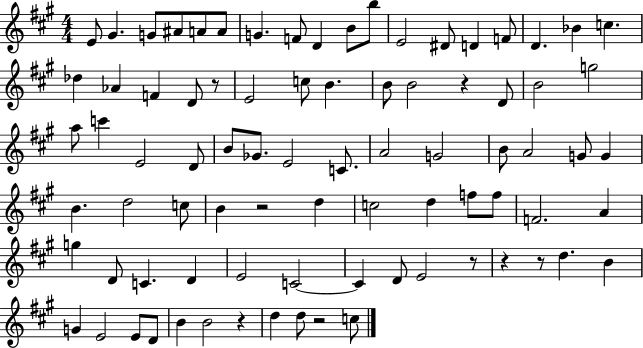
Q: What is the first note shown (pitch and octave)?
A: E4